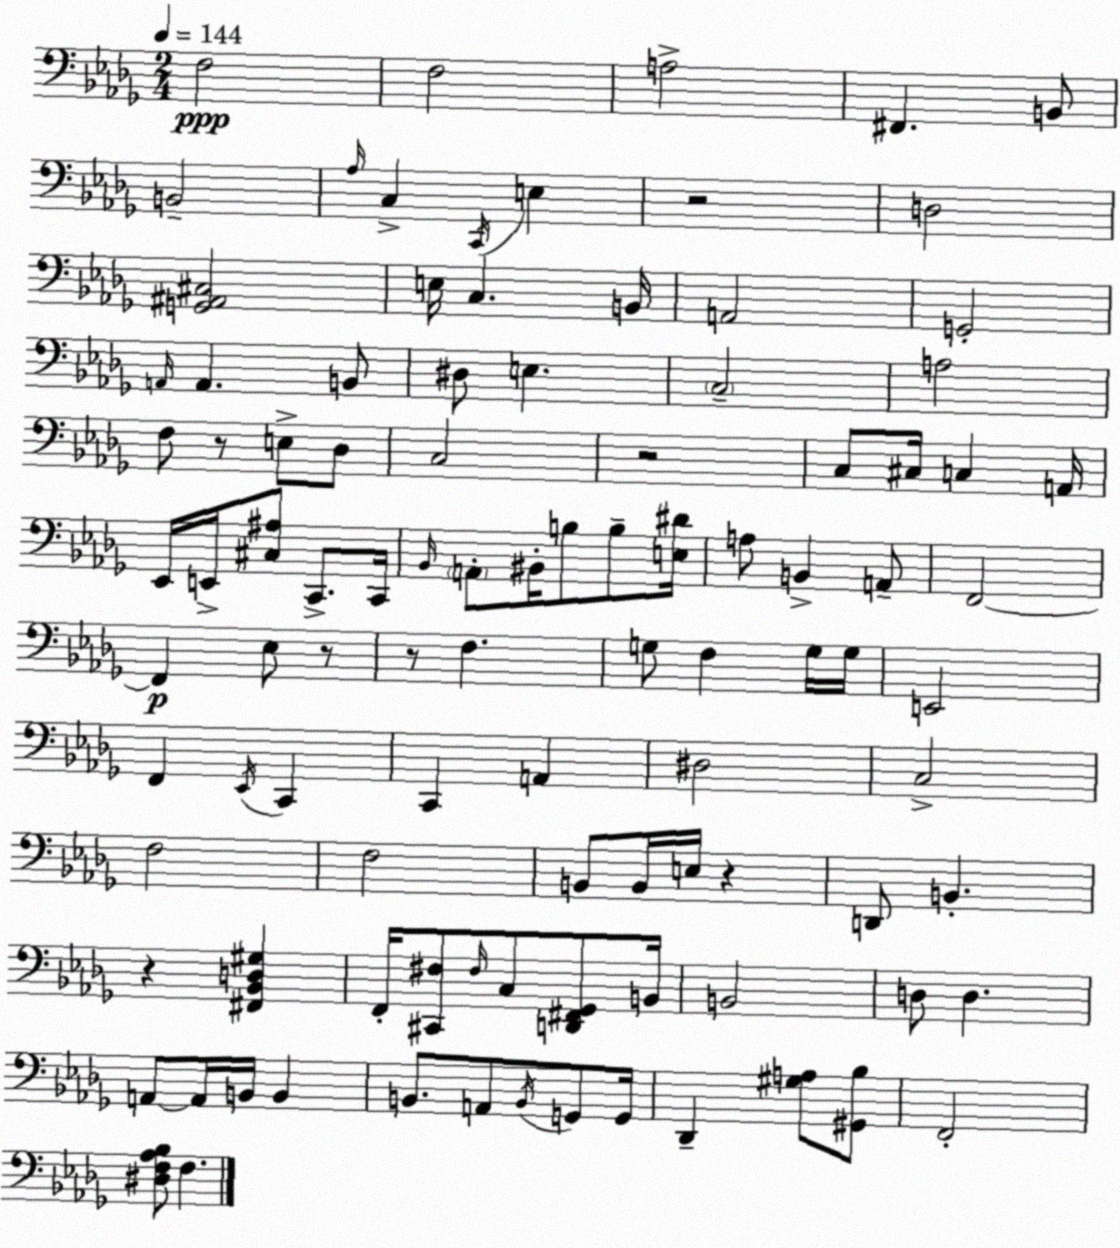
X:1
T:
M:2/4
L:1/8
Q:1/4=144
K:Bbm clef=bass
!ppp!F,4 | F,4 | !accent!=A,4 | ^F,,3 =B,, |
!tenuto!=B,,4 | {A,/2} !accent!C,2 {/C,,/2} =E,2 | z4 | =D,4 |
[=G,,^A,,^C,]4 | =E,/2 C,3 =B,,/2 | =A,,4 | .=G,,4 |
{=A,,/2} =A,,3 =B,, | ^D, =E,3 | !tenuto!C,4 | =A,4 |
F, z !accent!=E, D, | C,4 | z4 | C, ^C,/2 =C,2 =A,,/2 |
E,,/2 !accent!=E,,/2 [^C,^A,] !accent!=C,,3/2 =C,,/2 | {B,,/2} .=A,, .^B,,/2 =B, !tenuto!=B, [=E,^D]/2 | =A, !accent!=B,,2 !tenuto!=A,, | F,,4- |
!p!F,,2 E, z | z F,3 | =G, F,2 =G,/2 =G,/2 | =E,,4 |
F,,2 {/E,,/2} C,,2 | C,,2 =A,,2 | ^D,4 | !accent!C,4 |
F,4 | F,4 | =B,, =B,,/2 =E,/2 z2 | =D,, .=B,,3 |
z2 [^F,,B,,=D,^G,]2 | .F,,/2 [^C,,^F,] {^F,/2} =C, [=D,,^F,,G,,] =B,,/2 | =B,,4 | =D, =D,3 |
=A,,- =A,,/2 =B,,/2 =B,,2 | =B,,3/2 =A,, {/=B,,/2} =G,, =G,,/2 | !tenuto!D,,2 [^G,=A,] [^G,,B,] | .F,,4 |
[^D,F,A,B,] F,3 |]